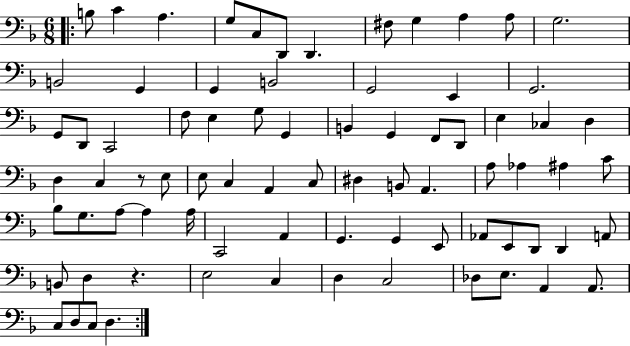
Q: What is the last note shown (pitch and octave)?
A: D3